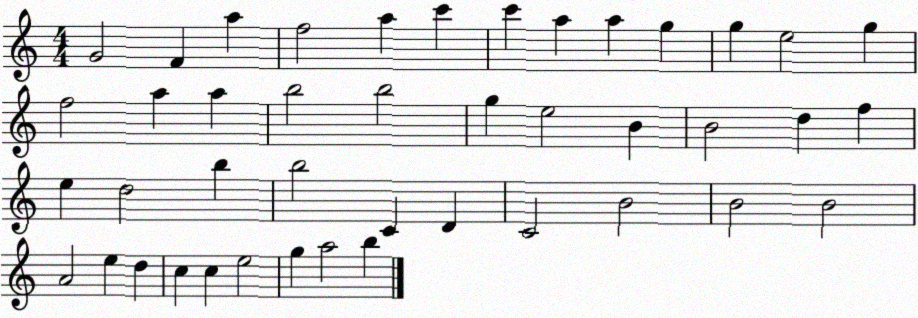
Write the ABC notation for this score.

X:1
T:
M:4/4
L:1/8
K:C
G4 F2 a2 | f4 a2 c'2 | c'2 a2 a2 g2 | g2 e4 g2 |
f4 a2 a2 | b4 b4 | g2 e4 B2 | B4 d2 f2 |
e2 d4 b2 | b4 C2 D2 | C4 B4 | B4 B4 |
A4 e2 d2 | c2 c2 e4 | g2 a4 b2 |]